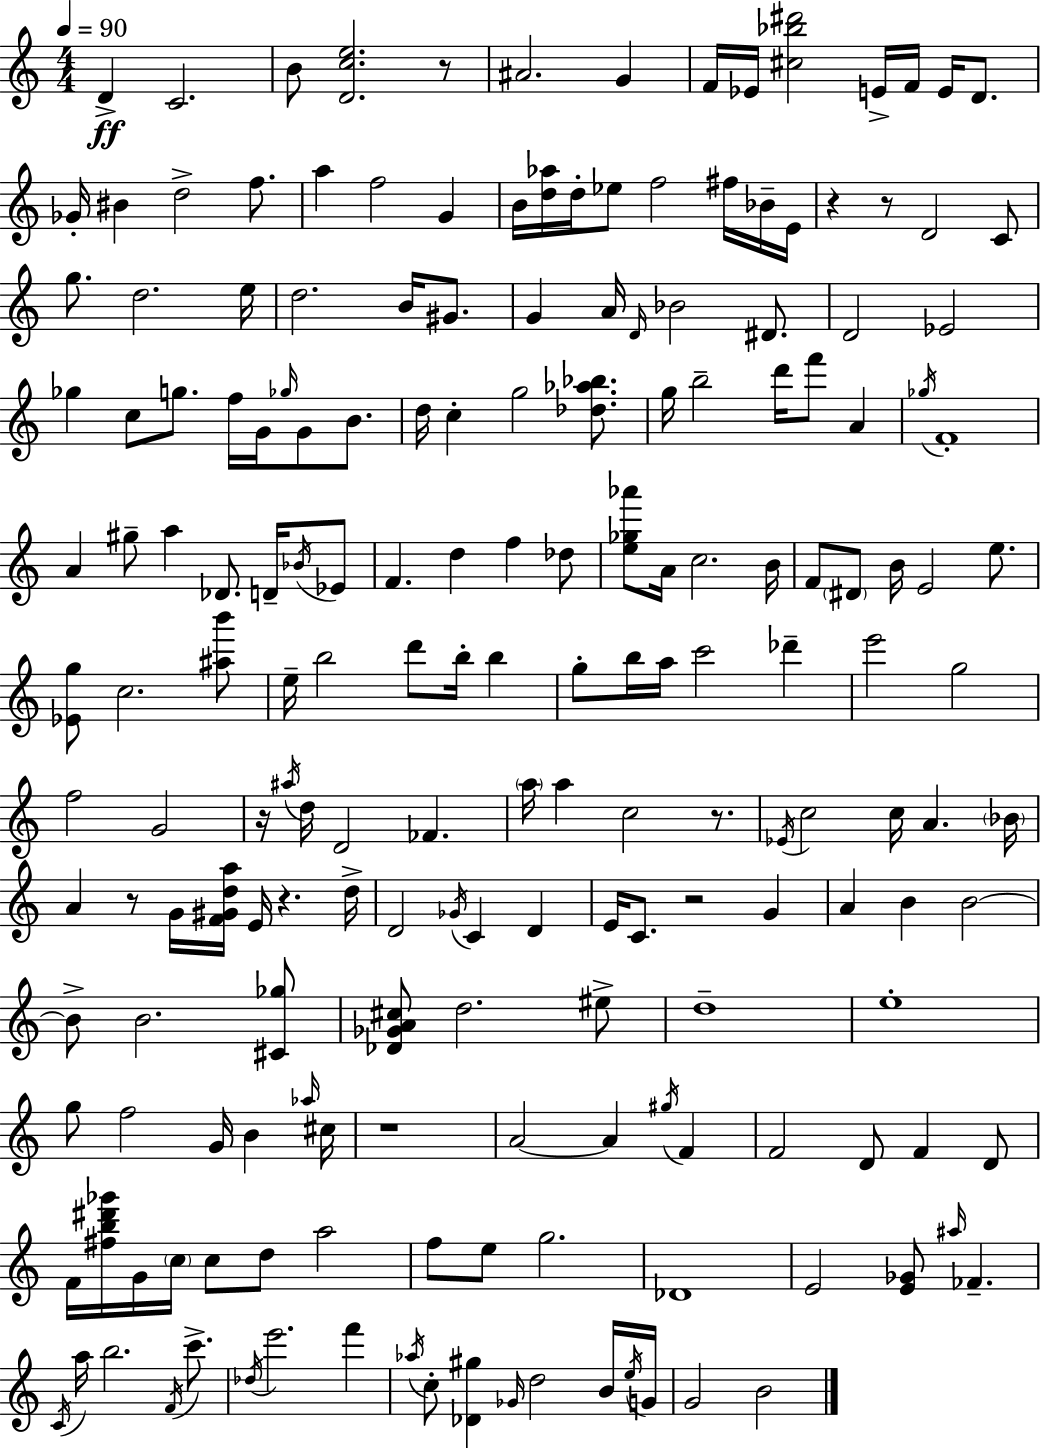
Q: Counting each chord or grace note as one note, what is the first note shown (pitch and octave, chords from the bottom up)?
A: D4